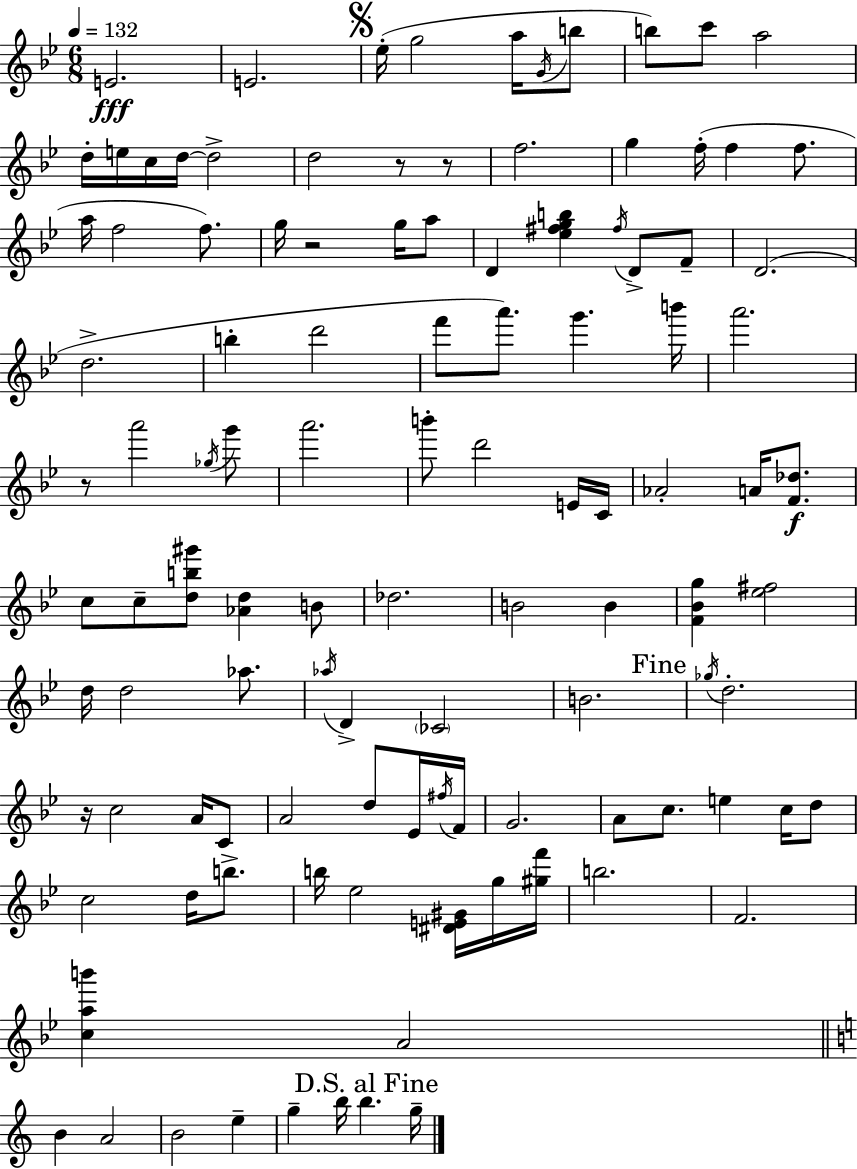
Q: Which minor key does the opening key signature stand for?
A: G minor